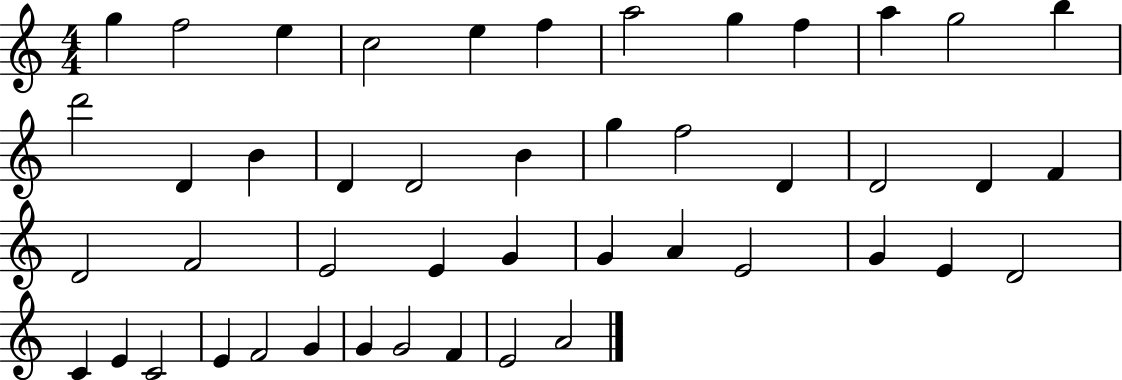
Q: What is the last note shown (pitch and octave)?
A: A4